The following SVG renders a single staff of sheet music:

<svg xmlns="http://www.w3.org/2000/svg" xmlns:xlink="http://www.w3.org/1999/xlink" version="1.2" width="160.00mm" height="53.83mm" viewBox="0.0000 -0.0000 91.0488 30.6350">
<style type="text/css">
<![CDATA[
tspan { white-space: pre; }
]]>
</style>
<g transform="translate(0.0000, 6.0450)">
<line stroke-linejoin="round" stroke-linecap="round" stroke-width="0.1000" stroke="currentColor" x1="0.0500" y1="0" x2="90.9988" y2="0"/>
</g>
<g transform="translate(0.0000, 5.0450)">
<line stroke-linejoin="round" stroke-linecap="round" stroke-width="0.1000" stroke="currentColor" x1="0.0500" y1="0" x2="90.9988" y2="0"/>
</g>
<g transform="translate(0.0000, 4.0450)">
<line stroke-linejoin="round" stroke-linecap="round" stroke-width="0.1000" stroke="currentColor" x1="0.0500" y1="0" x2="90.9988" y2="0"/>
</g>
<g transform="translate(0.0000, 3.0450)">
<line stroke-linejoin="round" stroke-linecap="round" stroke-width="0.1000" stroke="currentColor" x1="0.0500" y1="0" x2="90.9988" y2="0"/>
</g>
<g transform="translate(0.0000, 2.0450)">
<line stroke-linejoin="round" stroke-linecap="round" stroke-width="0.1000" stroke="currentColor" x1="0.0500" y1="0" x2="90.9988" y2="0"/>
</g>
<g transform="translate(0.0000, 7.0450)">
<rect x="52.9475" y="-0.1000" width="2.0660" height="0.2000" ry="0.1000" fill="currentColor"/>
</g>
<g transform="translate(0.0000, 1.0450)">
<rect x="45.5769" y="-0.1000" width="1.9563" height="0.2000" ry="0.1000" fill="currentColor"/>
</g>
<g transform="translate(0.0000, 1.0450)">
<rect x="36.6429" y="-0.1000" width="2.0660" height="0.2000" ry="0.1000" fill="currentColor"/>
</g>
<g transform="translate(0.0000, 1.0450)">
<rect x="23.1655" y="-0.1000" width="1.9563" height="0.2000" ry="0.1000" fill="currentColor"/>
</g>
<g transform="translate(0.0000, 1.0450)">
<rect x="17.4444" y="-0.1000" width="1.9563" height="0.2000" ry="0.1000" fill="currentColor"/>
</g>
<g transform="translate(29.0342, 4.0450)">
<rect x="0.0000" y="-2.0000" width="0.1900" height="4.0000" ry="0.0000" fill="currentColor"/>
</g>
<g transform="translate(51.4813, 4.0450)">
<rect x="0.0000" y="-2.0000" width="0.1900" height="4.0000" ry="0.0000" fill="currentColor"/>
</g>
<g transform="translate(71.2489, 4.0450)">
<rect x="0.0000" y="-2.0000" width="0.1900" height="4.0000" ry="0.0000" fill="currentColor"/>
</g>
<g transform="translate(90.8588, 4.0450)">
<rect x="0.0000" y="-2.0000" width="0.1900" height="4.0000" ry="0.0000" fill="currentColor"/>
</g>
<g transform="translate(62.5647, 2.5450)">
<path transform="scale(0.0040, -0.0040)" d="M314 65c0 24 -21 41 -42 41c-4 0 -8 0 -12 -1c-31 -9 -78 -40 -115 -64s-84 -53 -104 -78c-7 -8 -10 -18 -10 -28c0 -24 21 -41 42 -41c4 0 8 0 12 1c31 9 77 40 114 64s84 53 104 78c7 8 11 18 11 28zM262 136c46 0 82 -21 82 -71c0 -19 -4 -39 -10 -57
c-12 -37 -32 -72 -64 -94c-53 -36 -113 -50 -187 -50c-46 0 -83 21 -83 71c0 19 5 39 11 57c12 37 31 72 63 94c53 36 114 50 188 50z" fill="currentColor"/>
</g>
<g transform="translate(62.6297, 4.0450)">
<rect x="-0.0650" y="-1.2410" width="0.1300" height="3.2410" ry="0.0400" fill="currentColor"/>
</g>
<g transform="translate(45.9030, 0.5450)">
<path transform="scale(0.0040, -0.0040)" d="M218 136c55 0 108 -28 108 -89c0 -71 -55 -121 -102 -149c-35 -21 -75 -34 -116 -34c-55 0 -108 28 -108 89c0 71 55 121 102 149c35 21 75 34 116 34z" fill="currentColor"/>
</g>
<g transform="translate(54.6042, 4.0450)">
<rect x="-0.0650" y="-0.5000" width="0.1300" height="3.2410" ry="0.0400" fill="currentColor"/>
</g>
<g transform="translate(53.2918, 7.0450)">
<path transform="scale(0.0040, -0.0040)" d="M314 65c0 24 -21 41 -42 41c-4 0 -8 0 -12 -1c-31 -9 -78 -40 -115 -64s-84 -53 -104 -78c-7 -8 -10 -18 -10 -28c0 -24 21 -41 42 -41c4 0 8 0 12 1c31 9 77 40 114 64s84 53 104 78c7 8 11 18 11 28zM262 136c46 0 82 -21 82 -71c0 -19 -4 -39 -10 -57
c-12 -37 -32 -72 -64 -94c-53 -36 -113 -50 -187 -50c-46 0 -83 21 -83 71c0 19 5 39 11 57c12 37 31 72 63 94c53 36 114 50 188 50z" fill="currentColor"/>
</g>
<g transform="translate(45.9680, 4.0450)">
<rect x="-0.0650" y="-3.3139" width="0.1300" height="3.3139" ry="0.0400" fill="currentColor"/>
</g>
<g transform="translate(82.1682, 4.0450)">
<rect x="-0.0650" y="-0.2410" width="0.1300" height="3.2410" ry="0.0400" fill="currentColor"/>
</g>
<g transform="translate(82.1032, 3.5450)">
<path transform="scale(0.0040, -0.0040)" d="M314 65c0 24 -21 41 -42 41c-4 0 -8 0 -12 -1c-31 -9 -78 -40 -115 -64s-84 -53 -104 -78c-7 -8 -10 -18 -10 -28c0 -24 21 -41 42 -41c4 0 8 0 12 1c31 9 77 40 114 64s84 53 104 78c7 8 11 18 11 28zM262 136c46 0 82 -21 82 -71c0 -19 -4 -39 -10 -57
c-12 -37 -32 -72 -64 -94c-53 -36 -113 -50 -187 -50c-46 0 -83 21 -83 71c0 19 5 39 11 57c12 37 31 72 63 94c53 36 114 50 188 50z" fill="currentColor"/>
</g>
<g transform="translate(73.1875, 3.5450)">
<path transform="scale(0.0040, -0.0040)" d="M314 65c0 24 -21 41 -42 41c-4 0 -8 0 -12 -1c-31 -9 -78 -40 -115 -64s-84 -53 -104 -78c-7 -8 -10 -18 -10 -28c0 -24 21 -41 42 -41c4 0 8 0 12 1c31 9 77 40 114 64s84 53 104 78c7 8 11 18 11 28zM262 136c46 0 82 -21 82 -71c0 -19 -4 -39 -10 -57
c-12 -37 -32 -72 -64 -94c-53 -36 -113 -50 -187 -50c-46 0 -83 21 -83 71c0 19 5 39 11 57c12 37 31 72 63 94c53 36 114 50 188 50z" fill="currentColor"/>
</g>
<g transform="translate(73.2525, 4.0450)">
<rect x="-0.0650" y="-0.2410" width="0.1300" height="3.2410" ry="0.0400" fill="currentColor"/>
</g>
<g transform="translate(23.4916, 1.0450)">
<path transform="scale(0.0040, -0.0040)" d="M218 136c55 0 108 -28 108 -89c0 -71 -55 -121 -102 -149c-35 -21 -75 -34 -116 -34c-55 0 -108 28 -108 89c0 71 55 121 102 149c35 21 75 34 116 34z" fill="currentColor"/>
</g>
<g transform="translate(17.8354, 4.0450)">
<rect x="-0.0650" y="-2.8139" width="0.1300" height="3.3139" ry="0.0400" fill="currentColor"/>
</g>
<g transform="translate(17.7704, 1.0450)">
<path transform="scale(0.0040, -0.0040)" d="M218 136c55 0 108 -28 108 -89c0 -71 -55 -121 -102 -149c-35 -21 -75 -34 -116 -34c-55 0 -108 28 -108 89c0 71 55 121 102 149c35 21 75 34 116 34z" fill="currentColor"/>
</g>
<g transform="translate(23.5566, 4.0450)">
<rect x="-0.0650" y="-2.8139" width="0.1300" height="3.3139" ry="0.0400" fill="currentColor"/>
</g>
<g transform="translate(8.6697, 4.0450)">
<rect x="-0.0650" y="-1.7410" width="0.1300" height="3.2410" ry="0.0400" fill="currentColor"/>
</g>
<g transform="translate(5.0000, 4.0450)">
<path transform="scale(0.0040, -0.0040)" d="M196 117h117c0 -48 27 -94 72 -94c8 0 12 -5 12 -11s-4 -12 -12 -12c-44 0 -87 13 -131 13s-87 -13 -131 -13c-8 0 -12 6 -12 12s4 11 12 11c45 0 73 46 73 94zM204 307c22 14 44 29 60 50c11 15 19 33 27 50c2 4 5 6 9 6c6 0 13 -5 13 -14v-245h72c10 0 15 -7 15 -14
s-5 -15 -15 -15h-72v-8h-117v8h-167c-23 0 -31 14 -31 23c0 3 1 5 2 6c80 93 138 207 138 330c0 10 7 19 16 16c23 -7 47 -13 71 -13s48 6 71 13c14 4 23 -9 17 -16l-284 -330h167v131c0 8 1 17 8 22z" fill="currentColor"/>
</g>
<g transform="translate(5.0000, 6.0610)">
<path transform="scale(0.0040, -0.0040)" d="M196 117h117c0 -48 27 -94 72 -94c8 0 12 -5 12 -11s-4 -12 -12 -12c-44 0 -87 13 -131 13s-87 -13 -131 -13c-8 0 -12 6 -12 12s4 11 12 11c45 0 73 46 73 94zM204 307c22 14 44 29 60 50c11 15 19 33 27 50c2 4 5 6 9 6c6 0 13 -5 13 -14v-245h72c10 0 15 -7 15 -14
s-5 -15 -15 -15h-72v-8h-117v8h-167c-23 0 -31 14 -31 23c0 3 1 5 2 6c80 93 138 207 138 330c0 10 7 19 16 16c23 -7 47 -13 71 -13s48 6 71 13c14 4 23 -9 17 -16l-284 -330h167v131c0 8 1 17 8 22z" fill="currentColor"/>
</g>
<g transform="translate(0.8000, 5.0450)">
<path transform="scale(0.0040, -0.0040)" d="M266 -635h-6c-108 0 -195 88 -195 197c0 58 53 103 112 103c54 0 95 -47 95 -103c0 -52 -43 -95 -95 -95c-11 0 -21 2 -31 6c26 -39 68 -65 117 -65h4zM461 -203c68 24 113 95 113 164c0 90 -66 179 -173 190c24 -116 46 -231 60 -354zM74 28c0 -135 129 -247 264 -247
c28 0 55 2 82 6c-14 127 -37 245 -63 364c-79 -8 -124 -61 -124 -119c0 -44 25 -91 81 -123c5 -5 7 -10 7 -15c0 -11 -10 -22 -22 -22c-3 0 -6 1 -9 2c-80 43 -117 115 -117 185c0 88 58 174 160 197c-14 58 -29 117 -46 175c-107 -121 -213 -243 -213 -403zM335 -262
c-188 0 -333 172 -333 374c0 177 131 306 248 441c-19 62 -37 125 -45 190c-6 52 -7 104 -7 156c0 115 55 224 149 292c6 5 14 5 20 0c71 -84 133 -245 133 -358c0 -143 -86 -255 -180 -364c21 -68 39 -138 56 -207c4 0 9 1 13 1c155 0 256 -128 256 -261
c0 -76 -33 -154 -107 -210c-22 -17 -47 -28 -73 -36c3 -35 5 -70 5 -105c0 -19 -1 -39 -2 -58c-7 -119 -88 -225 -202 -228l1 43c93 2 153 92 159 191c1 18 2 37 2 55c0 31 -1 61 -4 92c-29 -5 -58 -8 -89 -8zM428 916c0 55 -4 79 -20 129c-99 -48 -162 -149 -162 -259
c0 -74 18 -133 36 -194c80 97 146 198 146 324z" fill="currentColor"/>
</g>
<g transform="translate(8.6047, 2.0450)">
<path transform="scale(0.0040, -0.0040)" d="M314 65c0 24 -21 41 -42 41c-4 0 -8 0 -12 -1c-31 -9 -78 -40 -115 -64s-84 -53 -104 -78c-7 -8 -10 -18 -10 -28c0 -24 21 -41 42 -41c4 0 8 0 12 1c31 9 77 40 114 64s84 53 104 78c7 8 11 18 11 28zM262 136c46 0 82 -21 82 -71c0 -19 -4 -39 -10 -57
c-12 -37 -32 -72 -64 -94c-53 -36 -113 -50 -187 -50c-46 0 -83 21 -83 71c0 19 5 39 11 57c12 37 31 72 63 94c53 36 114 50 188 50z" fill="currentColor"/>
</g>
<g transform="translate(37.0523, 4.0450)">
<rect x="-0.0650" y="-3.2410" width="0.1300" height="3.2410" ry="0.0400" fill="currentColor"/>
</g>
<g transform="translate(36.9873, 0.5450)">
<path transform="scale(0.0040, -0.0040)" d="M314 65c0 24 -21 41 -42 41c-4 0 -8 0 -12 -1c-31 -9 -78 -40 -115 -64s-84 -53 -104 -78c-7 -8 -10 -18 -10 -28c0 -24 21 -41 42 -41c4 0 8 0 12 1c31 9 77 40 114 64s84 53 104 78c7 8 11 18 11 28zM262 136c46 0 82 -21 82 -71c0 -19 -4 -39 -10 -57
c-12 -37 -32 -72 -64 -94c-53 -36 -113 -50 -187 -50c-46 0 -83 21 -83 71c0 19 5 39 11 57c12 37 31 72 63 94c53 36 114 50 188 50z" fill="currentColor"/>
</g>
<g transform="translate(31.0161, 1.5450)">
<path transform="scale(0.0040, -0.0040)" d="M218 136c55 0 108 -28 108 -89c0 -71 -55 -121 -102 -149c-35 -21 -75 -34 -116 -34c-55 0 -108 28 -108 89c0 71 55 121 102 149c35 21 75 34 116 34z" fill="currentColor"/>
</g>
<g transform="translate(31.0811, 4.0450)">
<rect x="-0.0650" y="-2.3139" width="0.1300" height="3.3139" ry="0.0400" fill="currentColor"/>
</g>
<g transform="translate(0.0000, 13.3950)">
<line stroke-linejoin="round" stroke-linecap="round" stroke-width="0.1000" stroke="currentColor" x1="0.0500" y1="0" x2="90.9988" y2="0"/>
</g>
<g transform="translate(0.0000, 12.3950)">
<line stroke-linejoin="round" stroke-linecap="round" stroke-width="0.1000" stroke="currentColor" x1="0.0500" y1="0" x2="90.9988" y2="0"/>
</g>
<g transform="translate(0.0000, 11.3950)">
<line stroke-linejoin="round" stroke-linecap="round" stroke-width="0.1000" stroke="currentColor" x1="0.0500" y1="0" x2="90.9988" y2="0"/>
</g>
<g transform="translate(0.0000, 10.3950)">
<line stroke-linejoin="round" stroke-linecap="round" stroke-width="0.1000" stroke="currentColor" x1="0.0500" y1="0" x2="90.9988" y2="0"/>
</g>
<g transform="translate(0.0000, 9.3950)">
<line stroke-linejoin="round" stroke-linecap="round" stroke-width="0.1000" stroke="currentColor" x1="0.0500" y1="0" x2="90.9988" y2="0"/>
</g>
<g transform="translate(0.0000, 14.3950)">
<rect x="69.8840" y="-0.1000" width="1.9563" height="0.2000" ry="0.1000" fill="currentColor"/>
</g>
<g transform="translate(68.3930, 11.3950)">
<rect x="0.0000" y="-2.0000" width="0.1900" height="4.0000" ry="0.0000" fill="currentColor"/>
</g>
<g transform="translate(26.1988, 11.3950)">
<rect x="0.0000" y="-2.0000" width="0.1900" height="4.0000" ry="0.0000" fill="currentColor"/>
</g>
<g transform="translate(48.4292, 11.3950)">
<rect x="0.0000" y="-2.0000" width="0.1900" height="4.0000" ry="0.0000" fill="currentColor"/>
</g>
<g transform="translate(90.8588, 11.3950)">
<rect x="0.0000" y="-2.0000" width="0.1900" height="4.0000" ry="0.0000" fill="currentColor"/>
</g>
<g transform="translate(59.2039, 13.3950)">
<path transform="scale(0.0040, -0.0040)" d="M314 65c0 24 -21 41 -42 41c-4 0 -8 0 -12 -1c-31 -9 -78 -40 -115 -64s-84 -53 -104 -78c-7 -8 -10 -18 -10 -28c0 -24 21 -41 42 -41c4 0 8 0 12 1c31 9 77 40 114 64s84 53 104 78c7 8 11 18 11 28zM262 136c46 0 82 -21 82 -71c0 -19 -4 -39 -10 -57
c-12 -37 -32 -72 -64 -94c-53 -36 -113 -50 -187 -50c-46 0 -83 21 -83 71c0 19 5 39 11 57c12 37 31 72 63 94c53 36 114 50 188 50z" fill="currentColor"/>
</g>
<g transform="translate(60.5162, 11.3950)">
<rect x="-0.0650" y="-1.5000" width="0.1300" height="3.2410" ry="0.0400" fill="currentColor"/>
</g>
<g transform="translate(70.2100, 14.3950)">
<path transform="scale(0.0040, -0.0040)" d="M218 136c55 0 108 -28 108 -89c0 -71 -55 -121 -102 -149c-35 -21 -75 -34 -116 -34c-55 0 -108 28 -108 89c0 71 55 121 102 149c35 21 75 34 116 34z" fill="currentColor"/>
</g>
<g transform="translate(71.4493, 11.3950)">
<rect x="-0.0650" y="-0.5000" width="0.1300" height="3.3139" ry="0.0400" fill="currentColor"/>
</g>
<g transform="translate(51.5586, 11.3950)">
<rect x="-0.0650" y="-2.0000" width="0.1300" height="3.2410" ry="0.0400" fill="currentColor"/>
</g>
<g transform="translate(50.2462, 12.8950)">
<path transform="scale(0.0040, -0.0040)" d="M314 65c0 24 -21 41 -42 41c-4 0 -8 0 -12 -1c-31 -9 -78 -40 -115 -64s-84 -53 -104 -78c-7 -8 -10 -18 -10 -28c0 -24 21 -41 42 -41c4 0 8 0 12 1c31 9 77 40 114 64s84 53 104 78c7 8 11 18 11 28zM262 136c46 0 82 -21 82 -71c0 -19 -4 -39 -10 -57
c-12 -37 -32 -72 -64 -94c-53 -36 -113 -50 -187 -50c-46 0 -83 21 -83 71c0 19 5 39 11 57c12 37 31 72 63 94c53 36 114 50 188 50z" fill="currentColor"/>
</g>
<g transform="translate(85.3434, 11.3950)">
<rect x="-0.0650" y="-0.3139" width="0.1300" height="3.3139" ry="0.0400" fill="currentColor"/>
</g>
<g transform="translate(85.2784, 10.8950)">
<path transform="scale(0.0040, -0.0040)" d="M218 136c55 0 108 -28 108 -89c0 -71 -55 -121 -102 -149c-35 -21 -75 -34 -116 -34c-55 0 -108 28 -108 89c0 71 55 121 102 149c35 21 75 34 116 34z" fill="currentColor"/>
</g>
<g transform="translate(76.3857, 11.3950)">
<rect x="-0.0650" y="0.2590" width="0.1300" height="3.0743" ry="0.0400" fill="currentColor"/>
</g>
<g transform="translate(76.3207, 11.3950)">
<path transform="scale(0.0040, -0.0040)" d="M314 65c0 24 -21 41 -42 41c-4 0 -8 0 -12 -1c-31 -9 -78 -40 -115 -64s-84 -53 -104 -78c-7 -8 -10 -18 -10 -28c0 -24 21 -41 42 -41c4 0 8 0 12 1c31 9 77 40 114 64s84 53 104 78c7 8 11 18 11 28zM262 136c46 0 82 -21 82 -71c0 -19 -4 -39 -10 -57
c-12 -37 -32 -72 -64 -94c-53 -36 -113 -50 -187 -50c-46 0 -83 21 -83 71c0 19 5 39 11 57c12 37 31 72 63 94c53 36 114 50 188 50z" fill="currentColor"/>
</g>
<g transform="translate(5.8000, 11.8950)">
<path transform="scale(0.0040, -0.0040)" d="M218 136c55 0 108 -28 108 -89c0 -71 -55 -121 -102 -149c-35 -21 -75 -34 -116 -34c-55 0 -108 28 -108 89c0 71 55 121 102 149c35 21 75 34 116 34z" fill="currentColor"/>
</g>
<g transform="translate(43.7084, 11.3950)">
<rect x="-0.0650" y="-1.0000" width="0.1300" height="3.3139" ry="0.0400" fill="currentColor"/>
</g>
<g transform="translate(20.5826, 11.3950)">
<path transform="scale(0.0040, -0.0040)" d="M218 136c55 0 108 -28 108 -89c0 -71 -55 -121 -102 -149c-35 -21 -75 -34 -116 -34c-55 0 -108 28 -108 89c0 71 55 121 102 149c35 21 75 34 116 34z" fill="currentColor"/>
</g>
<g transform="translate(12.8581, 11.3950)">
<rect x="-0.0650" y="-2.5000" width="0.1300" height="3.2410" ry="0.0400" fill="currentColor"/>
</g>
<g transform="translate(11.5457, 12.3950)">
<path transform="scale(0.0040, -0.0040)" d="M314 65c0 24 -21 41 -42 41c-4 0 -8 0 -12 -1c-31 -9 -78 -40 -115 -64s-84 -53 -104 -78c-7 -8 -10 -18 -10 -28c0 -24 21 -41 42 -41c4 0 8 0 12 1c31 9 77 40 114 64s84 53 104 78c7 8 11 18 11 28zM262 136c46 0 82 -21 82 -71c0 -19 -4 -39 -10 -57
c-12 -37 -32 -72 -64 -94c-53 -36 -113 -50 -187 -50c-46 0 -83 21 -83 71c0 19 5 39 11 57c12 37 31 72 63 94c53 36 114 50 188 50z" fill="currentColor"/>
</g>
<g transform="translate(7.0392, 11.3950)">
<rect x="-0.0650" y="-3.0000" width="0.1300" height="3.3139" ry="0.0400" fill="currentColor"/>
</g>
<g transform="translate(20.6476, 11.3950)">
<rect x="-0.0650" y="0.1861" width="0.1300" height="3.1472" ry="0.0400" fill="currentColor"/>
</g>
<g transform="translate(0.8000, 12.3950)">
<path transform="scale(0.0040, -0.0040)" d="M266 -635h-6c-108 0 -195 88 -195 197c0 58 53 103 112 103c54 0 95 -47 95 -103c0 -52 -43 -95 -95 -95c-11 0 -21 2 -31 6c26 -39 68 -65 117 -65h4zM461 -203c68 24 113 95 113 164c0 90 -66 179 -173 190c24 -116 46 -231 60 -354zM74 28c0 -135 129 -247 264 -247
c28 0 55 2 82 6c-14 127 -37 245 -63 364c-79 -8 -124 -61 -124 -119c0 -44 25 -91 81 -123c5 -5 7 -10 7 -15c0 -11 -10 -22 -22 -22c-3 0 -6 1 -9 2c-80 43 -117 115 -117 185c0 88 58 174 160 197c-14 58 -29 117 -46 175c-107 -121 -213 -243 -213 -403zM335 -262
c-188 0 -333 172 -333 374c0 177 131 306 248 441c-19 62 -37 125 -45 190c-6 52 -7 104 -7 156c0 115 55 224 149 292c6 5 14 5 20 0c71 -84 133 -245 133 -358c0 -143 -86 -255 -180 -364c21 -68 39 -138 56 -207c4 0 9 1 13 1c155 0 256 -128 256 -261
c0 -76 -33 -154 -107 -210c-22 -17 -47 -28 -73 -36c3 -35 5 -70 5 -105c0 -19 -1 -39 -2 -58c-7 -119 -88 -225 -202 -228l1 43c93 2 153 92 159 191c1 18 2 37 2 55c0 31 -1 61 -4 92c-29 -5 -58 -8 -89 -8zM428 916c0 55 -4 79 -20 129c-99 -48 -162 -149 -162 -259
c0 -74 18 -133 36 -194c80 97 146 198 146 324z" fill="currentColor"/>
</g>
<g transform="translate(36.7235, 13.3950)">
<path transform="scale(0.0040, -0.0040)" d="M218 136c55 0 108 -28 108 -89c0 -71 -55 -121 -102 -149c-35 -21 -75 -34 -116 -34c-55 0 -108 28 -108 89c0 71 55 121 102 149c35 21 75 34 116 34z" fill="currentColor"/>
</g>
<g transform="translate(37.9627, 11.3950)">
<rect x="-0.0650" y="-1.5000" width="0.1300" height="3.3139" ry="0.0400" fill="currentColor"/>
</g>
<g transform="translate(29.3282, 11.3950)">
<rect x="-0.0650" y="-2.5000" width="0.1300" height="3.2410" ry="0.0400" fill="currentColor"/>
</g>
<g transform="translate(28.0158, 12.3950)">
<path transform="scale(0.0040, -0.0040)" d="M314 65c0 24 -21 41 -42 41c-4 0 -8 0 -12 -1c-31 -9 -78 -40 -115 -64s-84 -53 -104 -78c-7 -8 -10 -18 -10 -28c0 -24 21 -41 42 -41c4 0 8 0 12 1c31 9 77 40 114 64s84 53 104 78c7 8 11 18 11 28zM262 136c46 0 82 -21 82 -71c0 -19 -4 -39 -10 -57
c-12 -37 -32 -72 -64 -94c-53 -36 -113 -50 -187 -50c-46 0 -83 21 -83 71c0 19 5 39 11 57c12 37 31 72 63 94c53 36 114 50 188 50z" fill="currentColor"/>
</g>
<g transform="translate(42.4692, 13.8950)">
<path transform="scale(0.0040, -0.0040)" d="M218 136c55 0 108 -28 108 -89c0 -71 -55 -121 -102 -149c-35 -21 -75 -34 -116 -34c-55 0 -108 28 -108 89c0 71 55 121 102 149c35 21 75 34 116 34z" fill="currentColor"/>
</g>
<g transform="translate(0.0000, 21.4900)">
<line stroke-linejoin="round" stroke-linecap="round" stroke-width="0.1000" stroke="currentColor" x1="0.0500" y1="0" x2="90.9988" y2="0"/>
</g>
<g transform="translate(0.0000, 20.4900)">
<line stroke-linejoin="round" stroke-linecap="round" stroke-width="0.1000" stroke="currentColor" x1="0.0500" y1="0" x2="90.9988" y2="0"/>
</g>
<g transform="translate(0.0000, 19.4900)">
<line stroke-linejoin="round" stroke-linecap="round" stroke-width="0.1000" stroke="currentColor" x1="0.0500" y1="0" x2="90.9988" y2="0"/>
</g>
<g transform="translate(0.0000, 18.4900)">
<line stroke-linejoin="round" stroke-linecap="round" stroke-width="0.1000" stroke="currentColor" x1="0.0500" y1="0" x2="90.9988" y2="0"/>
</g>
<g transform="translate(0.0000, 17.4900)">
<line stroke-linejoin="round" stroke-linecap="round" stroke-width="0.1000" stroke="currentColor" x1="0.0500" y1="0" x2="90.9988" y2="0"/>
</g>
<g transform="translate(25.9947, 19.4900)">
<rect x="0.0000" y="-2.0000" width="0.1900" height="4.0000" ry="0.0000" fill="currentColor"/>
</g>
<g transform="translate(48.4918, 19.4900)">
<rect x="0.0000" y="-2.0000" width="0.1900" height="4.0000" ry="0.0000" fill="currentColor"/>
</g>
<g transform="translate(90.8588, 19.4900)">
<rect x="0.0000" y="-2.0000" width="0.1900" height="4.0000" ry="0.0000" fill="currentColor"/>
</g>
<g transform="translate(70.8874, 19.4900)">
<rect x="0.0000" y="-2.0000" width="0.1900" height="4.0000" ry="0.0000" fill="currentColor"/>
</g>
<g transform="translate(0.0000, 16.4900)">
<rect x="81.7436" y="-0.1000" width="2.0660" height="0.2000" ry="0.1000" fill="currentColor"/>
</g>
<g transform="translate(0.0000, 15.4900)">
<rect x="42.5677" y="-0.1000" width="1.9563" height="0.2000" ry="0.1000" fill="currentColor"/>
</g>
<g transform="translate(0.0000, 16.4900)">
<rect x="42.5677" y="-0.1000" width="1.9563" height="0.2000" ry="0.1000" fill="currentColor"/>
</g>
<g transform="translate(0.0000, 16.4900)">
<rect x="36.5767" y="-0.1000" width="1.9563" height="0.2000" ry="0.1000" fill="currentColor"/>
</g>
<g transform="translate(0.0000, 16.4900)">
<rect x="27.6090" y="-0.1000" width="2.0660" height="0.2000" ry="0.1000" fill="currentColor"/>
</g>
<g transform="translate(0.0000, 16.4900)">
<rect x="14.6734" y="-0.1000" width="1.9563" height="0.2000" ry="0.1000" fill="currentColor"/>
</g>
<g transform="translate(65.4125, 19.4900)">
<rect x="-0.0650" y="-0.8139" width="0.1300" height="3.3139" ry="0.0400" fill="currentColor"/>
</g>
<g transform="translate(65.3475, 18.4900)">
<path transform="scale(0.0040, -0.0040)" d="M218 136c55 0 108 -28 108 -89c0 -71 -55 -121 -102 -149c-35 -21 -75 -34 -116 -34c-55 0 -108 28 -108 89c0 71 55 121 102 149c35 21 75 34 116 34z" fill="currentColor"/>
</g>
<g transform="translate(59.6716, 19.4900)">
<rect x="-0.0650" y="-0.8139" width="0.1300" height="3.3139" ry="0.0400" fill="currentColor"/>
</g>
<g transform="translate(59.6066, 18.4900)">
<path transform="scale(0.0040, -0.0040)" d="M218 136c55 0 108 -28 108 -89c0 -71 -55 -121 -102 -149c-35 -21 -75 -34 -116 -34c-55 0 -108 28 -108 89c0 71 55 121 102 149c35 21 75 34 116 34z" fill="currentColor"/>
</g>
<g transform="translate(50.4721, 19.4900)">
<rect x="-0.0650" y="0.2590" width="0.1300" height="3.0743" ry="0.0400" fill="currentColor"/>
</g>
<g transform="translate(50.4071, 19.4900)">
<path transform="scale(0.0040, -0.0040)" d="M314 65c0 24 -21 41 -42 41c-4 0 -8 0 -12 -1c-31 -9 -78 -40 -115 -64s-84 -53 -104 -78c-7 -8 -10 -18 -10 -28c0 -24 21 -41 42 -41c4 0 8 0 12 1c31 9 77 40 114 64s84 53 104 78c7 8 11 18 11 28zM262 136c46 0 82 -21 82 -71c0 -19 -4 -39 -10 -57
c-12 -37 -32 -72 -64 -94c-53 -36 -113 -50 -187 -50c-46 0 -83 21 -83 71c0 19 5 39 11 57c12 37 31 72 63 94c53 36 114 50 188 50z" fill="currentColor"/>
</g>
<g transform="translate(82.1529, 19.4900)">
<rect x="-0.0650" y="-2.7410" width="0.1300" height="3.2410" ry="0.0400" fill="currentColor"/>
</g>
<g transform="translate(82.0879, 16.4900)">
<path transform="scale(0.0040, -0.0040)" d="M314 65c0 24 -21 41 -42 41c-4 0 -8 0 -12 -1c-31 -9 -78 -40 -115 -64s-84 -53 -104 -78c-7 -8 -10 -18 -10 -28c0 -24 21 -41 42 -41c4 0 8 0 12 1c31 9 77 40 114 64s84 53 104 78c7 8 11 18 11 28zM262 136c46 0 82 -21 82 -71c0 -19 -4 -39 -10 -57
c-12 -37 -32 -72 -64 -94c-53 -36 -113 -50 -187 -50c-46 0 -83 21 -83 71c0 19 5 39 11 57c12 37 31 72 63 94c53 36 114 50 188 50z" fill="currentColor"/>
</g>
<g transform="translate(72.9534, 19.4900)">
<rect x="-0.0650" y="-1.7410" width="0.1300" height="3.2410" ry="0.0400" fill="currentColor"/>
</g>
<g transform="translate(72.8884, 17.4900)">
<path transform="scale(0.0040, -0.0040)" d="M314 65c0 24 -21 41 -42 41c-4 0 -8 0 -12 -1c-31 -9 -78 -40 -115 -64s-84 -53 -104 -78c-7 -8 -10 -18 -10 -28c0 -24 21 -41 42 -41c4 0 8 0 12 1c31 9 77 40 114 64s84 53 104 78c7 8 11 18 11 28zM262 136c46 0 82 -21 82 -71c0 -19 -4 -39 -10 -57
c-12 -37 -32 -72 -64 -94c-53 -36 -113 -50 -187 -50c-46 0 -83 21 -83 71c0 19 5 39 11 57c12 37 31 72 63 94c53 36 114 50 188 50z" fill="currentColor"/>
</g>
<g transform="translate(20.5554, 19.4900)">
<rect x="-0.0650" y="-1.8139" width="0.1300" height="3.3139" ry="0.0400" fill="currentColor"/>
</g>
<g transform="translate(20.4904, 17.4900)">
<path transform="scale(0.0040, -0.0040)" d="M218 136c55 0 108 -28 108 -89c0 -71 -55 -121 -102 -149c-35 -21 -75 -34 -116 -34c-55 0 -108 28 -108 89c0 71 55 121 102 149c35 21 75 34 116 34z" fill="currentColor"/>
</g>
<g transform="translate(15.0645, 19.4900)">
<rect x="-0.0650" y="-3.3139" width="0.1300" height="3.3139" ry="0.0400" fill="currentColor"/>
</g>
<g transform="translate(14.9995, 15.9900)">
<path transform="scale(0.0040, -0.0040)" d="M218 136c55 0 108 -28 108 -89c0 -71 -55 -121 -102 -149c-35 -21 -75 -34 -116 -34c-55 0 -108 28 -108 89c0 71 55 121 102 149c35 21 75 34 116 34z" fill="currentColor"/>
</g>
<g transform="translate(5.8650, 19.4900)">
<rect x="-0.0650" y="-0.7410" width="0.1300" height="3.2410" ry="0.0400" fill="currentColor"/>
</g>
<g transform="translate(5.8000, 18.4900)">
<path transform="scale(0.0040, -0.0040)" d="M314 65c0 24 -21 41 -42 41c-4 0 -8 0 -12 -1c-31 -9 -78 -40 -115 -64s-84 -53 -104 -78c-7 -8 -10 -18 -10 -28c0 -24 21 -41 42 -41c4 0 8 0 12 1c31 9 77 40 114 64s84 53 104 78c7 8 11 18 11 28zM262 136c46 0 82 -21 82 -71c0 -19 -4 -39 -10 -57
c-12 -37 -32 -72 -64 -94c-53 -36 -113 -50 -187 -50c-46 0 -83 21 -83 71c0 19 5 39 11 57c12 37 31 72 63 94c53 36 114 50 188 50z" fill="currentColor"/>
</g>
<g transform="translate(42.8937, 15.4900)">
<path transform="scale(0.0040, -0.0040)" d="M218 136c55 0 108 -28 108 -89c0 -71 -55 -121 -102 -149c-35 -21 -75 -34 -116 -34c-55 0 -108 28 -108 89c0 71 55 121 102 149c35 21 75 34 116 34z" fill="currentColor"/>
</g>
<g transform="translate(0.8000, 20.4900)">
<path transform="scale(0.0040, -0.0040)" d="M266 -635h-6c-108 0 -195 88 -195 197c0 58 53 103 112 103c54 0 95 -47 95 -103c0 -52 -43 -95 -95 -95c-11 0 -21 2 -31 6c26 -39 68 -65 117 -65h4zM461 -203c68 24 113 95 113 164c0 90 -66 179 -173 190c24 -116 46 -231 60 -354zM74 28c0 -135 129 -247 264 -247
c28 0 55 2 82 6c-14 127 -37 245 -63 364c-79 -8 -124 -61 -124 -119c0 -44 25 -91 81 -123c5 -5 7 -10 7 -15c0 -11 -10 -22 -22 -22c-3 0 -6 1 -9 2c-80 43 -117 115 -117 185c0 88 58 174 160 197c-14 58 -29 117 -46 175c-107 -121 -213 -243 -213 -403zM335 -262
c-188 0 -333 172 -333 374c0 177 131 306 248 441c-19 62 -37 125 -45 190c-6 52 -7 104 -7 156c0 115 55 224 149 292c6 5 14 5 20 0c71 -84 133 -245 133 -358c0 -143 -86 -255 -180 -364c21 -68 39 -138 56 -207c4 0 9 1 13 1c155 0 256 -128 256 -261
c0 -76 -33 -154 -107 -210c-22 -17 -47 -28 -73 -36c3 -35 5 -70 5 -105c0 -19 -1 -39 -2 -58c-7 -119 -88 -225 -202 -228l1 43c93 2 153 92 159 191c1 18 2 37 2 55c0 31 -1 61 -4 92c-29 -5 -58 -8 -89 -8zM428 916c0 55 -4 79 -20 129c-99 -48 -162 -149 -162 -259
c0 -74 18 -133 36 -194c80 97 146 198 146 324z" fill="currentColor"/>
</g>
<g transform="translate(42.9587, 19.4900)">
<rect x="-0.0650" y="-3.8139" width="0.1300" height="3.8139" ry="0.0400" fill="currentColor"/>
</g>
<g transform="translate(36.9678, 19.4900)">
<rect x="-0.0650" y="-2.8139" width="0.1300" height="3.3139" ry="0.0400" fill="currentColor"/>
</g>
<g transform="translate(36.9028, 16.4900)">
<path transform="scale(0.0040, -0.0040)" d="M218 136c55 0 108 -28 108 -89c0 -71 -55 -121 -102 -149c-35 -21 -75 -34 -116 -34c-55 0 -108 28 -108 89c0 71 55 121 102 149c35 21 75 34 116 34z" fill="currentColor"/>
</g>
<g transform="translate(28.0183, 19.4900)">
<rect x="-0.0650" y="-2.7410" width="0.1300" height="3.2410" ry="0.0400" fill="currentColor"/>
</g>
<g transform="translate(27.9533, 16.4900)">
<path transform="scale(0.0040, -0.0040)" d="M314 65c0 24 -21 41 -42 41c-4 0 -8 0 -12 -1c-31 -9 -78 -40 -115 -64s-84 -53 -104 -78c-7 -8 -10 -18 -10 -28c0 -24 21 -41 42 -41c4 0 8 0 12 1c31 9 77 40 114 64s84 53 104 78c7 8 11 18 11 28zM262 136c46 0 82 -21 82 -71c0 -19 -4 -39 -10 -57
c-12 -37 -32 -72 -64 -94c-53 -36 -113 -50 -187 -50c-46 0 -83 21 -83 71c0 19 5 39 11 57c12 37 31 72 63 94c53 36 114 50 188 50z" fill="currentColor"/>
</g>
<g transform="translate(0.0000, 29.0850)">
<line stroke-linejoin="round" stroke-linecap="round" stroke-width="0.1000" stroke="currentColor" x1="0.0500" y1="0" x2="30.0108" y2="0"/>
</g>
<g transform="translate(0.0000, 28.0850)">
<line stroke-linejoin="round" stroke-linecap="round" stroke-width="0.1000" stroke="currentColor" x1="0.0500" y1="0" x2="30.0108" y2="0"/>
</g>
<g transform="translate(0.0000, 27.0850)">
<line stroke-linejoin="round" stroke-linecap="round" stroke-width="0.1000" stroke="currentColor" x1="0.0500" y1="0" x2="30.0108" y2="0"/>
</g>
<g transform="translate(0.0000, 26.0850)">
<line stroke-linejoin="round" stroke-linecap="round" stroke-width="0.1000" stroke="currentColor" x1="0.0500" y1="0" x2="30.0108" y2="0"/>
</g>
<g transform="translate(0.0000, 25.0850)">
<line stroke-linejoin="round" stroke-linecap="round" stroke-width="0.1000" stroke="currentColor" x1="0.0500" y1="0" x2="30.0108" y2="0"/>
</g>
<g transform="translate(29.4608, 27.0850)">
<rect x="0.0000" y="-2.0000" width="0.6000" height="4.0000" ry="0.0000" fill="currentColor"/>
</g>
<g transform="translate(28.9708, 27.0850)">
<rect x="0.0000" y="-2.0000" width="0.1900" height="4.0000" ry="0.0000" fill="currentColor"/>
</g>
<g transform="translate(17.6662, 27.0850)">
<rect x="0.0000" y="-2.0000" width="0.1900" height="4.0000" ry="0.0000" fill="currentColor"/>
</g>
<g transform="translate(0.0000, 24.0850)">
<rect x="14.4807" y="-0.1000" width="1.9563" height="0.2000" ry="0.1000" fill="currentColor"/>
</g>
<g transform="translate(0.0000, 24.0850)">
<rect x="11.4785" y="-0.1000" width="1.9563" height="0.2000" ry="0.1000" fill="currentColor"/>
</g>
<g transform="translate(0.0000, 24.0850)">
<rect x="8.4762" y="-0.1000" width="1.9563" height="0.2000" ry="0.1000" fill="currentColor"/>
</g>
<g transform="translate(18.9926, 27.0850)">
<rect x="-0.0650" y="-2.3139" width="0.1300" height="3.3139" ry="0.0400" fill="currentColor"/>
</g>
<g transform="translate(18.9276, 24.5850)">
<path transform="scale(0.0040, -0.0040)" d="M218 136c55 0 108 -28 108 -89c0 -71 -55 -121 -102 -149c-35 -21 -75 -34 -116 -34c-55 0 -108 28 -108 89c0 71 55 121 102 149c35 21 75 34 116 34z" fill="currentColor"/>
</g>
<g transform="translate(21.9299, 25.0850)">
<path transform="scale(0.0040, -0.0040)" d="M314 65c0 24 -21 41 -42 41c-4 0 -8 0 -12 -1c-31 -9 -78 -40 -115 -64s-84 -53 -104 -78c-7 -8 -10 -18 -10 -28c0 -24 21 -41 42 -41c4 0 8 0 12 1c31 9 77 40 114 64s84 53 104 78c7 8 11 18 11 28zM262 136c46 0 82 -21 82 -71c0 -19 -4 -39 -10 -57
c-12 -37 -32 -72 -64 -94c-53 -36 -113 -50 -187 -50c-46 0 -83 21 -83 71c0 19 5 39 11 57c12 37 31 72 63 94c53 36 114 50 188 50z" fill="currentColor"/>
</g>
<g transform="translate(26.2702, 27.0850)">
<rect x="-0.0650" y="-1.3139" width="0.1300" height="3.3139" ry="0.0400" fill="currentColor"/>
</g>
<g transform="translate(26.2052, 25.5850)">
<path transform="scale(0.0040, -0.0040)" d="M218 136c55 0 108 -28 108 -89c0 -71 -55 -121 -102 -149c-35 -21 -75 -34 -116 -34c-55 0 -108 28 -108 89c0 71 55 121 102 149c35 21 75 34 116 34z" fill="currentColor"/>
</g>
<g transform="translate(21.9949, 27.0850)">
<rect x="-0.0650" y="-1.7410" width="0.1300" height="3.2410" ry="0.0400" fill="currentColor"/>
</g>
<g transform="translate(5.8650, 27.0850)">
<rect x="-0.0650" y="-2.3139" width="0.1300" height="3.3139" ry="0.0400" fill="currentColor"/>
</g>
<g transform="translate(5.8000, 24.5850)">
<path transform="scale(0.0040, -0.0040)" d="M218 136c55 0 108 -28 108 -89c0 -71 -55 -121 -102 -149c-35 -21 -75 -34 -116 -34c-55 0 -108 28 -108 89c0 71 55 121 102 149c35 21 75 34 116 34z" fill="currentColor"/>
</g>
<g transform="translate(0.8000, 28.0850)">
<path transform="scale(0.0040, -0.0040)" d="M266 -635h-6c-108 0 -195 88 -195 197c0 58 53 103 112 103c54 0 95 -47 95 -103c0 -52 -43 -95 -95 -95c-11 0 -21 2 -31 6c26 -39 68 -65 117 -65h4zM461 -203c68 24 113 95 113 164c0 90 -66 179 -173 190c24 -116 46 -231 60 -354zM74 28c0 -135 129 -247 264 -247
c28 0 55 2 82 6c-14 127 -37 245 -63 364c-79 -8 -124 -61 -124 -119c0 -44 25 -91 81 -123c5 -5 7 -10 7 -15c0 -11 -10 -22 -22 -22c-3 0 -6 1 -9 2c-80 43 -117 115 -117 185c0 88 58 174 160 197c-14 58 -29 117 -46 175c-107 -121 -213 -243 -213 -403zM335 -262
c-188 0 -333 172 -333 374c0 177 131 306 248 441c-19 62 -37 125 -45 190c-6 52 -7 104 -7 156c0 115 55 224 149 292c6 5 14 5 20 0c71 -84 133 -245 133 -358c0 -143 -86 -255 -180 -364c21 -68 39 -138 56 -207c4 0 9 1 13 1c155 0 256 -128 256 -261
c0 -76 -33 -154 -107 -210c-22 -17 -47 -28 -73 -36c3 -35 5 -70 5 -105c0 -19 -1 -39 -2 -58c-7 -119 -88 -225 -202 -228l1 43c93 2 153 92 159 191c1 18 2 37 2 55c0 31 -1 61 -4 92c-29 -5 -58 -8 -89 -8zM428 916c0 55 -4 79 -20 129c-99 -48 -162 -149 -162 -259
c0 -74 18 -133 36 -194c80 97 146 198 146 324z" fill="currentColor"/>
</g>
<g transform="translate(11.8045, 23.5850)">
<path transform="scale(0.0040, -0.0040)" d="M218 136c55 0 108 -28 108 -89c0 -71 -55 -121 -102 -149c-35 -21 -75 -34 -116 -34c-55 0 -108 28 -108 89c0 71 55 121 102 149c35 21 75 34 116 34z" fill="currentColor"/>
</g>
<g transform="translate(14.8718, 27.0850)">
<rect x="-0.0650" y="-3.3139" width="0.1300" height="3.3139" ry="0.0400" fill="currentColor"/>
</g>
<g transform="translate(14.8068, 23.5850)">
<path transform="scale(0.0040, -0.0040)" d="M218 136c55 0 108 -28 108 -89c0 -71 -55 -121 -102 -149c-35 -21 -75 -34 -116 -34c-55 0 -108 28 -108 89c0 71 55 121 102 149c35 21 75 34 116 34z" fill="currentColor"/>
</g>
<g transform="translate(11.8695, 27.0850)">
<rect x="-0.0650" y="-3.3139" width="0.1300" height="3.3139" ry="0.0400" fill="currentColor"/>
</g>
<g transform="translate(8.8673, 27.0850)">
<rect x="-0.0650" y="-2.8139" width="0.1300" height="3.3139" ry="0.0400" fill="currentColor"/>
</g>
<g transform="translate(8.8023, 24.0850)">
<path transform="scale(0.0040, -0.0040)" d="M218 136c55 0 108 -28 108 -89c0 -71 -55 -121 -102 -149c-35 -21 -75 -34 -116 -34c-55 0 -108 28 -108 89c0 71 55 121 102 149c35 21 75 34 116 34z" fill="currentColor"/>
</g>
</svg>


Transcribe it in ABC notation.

X:1
T:
M:4/4
L:1/8
K:C
f4 a2 a2 | g2 b4 b2 | C4 e4 | c4 c4 |
A2 G4 B2 | G4 E2 D2 | F4 E4 | C2 B4 c2 |
d4 b2 f2 | a4 a2 c'2 | B4 d2 d2 | f4 a4 |
g2 a2 b2 b2 | g2 f4 e2 |]